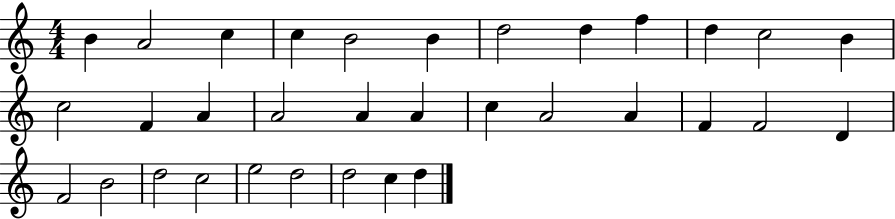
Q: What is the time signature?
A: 4/4